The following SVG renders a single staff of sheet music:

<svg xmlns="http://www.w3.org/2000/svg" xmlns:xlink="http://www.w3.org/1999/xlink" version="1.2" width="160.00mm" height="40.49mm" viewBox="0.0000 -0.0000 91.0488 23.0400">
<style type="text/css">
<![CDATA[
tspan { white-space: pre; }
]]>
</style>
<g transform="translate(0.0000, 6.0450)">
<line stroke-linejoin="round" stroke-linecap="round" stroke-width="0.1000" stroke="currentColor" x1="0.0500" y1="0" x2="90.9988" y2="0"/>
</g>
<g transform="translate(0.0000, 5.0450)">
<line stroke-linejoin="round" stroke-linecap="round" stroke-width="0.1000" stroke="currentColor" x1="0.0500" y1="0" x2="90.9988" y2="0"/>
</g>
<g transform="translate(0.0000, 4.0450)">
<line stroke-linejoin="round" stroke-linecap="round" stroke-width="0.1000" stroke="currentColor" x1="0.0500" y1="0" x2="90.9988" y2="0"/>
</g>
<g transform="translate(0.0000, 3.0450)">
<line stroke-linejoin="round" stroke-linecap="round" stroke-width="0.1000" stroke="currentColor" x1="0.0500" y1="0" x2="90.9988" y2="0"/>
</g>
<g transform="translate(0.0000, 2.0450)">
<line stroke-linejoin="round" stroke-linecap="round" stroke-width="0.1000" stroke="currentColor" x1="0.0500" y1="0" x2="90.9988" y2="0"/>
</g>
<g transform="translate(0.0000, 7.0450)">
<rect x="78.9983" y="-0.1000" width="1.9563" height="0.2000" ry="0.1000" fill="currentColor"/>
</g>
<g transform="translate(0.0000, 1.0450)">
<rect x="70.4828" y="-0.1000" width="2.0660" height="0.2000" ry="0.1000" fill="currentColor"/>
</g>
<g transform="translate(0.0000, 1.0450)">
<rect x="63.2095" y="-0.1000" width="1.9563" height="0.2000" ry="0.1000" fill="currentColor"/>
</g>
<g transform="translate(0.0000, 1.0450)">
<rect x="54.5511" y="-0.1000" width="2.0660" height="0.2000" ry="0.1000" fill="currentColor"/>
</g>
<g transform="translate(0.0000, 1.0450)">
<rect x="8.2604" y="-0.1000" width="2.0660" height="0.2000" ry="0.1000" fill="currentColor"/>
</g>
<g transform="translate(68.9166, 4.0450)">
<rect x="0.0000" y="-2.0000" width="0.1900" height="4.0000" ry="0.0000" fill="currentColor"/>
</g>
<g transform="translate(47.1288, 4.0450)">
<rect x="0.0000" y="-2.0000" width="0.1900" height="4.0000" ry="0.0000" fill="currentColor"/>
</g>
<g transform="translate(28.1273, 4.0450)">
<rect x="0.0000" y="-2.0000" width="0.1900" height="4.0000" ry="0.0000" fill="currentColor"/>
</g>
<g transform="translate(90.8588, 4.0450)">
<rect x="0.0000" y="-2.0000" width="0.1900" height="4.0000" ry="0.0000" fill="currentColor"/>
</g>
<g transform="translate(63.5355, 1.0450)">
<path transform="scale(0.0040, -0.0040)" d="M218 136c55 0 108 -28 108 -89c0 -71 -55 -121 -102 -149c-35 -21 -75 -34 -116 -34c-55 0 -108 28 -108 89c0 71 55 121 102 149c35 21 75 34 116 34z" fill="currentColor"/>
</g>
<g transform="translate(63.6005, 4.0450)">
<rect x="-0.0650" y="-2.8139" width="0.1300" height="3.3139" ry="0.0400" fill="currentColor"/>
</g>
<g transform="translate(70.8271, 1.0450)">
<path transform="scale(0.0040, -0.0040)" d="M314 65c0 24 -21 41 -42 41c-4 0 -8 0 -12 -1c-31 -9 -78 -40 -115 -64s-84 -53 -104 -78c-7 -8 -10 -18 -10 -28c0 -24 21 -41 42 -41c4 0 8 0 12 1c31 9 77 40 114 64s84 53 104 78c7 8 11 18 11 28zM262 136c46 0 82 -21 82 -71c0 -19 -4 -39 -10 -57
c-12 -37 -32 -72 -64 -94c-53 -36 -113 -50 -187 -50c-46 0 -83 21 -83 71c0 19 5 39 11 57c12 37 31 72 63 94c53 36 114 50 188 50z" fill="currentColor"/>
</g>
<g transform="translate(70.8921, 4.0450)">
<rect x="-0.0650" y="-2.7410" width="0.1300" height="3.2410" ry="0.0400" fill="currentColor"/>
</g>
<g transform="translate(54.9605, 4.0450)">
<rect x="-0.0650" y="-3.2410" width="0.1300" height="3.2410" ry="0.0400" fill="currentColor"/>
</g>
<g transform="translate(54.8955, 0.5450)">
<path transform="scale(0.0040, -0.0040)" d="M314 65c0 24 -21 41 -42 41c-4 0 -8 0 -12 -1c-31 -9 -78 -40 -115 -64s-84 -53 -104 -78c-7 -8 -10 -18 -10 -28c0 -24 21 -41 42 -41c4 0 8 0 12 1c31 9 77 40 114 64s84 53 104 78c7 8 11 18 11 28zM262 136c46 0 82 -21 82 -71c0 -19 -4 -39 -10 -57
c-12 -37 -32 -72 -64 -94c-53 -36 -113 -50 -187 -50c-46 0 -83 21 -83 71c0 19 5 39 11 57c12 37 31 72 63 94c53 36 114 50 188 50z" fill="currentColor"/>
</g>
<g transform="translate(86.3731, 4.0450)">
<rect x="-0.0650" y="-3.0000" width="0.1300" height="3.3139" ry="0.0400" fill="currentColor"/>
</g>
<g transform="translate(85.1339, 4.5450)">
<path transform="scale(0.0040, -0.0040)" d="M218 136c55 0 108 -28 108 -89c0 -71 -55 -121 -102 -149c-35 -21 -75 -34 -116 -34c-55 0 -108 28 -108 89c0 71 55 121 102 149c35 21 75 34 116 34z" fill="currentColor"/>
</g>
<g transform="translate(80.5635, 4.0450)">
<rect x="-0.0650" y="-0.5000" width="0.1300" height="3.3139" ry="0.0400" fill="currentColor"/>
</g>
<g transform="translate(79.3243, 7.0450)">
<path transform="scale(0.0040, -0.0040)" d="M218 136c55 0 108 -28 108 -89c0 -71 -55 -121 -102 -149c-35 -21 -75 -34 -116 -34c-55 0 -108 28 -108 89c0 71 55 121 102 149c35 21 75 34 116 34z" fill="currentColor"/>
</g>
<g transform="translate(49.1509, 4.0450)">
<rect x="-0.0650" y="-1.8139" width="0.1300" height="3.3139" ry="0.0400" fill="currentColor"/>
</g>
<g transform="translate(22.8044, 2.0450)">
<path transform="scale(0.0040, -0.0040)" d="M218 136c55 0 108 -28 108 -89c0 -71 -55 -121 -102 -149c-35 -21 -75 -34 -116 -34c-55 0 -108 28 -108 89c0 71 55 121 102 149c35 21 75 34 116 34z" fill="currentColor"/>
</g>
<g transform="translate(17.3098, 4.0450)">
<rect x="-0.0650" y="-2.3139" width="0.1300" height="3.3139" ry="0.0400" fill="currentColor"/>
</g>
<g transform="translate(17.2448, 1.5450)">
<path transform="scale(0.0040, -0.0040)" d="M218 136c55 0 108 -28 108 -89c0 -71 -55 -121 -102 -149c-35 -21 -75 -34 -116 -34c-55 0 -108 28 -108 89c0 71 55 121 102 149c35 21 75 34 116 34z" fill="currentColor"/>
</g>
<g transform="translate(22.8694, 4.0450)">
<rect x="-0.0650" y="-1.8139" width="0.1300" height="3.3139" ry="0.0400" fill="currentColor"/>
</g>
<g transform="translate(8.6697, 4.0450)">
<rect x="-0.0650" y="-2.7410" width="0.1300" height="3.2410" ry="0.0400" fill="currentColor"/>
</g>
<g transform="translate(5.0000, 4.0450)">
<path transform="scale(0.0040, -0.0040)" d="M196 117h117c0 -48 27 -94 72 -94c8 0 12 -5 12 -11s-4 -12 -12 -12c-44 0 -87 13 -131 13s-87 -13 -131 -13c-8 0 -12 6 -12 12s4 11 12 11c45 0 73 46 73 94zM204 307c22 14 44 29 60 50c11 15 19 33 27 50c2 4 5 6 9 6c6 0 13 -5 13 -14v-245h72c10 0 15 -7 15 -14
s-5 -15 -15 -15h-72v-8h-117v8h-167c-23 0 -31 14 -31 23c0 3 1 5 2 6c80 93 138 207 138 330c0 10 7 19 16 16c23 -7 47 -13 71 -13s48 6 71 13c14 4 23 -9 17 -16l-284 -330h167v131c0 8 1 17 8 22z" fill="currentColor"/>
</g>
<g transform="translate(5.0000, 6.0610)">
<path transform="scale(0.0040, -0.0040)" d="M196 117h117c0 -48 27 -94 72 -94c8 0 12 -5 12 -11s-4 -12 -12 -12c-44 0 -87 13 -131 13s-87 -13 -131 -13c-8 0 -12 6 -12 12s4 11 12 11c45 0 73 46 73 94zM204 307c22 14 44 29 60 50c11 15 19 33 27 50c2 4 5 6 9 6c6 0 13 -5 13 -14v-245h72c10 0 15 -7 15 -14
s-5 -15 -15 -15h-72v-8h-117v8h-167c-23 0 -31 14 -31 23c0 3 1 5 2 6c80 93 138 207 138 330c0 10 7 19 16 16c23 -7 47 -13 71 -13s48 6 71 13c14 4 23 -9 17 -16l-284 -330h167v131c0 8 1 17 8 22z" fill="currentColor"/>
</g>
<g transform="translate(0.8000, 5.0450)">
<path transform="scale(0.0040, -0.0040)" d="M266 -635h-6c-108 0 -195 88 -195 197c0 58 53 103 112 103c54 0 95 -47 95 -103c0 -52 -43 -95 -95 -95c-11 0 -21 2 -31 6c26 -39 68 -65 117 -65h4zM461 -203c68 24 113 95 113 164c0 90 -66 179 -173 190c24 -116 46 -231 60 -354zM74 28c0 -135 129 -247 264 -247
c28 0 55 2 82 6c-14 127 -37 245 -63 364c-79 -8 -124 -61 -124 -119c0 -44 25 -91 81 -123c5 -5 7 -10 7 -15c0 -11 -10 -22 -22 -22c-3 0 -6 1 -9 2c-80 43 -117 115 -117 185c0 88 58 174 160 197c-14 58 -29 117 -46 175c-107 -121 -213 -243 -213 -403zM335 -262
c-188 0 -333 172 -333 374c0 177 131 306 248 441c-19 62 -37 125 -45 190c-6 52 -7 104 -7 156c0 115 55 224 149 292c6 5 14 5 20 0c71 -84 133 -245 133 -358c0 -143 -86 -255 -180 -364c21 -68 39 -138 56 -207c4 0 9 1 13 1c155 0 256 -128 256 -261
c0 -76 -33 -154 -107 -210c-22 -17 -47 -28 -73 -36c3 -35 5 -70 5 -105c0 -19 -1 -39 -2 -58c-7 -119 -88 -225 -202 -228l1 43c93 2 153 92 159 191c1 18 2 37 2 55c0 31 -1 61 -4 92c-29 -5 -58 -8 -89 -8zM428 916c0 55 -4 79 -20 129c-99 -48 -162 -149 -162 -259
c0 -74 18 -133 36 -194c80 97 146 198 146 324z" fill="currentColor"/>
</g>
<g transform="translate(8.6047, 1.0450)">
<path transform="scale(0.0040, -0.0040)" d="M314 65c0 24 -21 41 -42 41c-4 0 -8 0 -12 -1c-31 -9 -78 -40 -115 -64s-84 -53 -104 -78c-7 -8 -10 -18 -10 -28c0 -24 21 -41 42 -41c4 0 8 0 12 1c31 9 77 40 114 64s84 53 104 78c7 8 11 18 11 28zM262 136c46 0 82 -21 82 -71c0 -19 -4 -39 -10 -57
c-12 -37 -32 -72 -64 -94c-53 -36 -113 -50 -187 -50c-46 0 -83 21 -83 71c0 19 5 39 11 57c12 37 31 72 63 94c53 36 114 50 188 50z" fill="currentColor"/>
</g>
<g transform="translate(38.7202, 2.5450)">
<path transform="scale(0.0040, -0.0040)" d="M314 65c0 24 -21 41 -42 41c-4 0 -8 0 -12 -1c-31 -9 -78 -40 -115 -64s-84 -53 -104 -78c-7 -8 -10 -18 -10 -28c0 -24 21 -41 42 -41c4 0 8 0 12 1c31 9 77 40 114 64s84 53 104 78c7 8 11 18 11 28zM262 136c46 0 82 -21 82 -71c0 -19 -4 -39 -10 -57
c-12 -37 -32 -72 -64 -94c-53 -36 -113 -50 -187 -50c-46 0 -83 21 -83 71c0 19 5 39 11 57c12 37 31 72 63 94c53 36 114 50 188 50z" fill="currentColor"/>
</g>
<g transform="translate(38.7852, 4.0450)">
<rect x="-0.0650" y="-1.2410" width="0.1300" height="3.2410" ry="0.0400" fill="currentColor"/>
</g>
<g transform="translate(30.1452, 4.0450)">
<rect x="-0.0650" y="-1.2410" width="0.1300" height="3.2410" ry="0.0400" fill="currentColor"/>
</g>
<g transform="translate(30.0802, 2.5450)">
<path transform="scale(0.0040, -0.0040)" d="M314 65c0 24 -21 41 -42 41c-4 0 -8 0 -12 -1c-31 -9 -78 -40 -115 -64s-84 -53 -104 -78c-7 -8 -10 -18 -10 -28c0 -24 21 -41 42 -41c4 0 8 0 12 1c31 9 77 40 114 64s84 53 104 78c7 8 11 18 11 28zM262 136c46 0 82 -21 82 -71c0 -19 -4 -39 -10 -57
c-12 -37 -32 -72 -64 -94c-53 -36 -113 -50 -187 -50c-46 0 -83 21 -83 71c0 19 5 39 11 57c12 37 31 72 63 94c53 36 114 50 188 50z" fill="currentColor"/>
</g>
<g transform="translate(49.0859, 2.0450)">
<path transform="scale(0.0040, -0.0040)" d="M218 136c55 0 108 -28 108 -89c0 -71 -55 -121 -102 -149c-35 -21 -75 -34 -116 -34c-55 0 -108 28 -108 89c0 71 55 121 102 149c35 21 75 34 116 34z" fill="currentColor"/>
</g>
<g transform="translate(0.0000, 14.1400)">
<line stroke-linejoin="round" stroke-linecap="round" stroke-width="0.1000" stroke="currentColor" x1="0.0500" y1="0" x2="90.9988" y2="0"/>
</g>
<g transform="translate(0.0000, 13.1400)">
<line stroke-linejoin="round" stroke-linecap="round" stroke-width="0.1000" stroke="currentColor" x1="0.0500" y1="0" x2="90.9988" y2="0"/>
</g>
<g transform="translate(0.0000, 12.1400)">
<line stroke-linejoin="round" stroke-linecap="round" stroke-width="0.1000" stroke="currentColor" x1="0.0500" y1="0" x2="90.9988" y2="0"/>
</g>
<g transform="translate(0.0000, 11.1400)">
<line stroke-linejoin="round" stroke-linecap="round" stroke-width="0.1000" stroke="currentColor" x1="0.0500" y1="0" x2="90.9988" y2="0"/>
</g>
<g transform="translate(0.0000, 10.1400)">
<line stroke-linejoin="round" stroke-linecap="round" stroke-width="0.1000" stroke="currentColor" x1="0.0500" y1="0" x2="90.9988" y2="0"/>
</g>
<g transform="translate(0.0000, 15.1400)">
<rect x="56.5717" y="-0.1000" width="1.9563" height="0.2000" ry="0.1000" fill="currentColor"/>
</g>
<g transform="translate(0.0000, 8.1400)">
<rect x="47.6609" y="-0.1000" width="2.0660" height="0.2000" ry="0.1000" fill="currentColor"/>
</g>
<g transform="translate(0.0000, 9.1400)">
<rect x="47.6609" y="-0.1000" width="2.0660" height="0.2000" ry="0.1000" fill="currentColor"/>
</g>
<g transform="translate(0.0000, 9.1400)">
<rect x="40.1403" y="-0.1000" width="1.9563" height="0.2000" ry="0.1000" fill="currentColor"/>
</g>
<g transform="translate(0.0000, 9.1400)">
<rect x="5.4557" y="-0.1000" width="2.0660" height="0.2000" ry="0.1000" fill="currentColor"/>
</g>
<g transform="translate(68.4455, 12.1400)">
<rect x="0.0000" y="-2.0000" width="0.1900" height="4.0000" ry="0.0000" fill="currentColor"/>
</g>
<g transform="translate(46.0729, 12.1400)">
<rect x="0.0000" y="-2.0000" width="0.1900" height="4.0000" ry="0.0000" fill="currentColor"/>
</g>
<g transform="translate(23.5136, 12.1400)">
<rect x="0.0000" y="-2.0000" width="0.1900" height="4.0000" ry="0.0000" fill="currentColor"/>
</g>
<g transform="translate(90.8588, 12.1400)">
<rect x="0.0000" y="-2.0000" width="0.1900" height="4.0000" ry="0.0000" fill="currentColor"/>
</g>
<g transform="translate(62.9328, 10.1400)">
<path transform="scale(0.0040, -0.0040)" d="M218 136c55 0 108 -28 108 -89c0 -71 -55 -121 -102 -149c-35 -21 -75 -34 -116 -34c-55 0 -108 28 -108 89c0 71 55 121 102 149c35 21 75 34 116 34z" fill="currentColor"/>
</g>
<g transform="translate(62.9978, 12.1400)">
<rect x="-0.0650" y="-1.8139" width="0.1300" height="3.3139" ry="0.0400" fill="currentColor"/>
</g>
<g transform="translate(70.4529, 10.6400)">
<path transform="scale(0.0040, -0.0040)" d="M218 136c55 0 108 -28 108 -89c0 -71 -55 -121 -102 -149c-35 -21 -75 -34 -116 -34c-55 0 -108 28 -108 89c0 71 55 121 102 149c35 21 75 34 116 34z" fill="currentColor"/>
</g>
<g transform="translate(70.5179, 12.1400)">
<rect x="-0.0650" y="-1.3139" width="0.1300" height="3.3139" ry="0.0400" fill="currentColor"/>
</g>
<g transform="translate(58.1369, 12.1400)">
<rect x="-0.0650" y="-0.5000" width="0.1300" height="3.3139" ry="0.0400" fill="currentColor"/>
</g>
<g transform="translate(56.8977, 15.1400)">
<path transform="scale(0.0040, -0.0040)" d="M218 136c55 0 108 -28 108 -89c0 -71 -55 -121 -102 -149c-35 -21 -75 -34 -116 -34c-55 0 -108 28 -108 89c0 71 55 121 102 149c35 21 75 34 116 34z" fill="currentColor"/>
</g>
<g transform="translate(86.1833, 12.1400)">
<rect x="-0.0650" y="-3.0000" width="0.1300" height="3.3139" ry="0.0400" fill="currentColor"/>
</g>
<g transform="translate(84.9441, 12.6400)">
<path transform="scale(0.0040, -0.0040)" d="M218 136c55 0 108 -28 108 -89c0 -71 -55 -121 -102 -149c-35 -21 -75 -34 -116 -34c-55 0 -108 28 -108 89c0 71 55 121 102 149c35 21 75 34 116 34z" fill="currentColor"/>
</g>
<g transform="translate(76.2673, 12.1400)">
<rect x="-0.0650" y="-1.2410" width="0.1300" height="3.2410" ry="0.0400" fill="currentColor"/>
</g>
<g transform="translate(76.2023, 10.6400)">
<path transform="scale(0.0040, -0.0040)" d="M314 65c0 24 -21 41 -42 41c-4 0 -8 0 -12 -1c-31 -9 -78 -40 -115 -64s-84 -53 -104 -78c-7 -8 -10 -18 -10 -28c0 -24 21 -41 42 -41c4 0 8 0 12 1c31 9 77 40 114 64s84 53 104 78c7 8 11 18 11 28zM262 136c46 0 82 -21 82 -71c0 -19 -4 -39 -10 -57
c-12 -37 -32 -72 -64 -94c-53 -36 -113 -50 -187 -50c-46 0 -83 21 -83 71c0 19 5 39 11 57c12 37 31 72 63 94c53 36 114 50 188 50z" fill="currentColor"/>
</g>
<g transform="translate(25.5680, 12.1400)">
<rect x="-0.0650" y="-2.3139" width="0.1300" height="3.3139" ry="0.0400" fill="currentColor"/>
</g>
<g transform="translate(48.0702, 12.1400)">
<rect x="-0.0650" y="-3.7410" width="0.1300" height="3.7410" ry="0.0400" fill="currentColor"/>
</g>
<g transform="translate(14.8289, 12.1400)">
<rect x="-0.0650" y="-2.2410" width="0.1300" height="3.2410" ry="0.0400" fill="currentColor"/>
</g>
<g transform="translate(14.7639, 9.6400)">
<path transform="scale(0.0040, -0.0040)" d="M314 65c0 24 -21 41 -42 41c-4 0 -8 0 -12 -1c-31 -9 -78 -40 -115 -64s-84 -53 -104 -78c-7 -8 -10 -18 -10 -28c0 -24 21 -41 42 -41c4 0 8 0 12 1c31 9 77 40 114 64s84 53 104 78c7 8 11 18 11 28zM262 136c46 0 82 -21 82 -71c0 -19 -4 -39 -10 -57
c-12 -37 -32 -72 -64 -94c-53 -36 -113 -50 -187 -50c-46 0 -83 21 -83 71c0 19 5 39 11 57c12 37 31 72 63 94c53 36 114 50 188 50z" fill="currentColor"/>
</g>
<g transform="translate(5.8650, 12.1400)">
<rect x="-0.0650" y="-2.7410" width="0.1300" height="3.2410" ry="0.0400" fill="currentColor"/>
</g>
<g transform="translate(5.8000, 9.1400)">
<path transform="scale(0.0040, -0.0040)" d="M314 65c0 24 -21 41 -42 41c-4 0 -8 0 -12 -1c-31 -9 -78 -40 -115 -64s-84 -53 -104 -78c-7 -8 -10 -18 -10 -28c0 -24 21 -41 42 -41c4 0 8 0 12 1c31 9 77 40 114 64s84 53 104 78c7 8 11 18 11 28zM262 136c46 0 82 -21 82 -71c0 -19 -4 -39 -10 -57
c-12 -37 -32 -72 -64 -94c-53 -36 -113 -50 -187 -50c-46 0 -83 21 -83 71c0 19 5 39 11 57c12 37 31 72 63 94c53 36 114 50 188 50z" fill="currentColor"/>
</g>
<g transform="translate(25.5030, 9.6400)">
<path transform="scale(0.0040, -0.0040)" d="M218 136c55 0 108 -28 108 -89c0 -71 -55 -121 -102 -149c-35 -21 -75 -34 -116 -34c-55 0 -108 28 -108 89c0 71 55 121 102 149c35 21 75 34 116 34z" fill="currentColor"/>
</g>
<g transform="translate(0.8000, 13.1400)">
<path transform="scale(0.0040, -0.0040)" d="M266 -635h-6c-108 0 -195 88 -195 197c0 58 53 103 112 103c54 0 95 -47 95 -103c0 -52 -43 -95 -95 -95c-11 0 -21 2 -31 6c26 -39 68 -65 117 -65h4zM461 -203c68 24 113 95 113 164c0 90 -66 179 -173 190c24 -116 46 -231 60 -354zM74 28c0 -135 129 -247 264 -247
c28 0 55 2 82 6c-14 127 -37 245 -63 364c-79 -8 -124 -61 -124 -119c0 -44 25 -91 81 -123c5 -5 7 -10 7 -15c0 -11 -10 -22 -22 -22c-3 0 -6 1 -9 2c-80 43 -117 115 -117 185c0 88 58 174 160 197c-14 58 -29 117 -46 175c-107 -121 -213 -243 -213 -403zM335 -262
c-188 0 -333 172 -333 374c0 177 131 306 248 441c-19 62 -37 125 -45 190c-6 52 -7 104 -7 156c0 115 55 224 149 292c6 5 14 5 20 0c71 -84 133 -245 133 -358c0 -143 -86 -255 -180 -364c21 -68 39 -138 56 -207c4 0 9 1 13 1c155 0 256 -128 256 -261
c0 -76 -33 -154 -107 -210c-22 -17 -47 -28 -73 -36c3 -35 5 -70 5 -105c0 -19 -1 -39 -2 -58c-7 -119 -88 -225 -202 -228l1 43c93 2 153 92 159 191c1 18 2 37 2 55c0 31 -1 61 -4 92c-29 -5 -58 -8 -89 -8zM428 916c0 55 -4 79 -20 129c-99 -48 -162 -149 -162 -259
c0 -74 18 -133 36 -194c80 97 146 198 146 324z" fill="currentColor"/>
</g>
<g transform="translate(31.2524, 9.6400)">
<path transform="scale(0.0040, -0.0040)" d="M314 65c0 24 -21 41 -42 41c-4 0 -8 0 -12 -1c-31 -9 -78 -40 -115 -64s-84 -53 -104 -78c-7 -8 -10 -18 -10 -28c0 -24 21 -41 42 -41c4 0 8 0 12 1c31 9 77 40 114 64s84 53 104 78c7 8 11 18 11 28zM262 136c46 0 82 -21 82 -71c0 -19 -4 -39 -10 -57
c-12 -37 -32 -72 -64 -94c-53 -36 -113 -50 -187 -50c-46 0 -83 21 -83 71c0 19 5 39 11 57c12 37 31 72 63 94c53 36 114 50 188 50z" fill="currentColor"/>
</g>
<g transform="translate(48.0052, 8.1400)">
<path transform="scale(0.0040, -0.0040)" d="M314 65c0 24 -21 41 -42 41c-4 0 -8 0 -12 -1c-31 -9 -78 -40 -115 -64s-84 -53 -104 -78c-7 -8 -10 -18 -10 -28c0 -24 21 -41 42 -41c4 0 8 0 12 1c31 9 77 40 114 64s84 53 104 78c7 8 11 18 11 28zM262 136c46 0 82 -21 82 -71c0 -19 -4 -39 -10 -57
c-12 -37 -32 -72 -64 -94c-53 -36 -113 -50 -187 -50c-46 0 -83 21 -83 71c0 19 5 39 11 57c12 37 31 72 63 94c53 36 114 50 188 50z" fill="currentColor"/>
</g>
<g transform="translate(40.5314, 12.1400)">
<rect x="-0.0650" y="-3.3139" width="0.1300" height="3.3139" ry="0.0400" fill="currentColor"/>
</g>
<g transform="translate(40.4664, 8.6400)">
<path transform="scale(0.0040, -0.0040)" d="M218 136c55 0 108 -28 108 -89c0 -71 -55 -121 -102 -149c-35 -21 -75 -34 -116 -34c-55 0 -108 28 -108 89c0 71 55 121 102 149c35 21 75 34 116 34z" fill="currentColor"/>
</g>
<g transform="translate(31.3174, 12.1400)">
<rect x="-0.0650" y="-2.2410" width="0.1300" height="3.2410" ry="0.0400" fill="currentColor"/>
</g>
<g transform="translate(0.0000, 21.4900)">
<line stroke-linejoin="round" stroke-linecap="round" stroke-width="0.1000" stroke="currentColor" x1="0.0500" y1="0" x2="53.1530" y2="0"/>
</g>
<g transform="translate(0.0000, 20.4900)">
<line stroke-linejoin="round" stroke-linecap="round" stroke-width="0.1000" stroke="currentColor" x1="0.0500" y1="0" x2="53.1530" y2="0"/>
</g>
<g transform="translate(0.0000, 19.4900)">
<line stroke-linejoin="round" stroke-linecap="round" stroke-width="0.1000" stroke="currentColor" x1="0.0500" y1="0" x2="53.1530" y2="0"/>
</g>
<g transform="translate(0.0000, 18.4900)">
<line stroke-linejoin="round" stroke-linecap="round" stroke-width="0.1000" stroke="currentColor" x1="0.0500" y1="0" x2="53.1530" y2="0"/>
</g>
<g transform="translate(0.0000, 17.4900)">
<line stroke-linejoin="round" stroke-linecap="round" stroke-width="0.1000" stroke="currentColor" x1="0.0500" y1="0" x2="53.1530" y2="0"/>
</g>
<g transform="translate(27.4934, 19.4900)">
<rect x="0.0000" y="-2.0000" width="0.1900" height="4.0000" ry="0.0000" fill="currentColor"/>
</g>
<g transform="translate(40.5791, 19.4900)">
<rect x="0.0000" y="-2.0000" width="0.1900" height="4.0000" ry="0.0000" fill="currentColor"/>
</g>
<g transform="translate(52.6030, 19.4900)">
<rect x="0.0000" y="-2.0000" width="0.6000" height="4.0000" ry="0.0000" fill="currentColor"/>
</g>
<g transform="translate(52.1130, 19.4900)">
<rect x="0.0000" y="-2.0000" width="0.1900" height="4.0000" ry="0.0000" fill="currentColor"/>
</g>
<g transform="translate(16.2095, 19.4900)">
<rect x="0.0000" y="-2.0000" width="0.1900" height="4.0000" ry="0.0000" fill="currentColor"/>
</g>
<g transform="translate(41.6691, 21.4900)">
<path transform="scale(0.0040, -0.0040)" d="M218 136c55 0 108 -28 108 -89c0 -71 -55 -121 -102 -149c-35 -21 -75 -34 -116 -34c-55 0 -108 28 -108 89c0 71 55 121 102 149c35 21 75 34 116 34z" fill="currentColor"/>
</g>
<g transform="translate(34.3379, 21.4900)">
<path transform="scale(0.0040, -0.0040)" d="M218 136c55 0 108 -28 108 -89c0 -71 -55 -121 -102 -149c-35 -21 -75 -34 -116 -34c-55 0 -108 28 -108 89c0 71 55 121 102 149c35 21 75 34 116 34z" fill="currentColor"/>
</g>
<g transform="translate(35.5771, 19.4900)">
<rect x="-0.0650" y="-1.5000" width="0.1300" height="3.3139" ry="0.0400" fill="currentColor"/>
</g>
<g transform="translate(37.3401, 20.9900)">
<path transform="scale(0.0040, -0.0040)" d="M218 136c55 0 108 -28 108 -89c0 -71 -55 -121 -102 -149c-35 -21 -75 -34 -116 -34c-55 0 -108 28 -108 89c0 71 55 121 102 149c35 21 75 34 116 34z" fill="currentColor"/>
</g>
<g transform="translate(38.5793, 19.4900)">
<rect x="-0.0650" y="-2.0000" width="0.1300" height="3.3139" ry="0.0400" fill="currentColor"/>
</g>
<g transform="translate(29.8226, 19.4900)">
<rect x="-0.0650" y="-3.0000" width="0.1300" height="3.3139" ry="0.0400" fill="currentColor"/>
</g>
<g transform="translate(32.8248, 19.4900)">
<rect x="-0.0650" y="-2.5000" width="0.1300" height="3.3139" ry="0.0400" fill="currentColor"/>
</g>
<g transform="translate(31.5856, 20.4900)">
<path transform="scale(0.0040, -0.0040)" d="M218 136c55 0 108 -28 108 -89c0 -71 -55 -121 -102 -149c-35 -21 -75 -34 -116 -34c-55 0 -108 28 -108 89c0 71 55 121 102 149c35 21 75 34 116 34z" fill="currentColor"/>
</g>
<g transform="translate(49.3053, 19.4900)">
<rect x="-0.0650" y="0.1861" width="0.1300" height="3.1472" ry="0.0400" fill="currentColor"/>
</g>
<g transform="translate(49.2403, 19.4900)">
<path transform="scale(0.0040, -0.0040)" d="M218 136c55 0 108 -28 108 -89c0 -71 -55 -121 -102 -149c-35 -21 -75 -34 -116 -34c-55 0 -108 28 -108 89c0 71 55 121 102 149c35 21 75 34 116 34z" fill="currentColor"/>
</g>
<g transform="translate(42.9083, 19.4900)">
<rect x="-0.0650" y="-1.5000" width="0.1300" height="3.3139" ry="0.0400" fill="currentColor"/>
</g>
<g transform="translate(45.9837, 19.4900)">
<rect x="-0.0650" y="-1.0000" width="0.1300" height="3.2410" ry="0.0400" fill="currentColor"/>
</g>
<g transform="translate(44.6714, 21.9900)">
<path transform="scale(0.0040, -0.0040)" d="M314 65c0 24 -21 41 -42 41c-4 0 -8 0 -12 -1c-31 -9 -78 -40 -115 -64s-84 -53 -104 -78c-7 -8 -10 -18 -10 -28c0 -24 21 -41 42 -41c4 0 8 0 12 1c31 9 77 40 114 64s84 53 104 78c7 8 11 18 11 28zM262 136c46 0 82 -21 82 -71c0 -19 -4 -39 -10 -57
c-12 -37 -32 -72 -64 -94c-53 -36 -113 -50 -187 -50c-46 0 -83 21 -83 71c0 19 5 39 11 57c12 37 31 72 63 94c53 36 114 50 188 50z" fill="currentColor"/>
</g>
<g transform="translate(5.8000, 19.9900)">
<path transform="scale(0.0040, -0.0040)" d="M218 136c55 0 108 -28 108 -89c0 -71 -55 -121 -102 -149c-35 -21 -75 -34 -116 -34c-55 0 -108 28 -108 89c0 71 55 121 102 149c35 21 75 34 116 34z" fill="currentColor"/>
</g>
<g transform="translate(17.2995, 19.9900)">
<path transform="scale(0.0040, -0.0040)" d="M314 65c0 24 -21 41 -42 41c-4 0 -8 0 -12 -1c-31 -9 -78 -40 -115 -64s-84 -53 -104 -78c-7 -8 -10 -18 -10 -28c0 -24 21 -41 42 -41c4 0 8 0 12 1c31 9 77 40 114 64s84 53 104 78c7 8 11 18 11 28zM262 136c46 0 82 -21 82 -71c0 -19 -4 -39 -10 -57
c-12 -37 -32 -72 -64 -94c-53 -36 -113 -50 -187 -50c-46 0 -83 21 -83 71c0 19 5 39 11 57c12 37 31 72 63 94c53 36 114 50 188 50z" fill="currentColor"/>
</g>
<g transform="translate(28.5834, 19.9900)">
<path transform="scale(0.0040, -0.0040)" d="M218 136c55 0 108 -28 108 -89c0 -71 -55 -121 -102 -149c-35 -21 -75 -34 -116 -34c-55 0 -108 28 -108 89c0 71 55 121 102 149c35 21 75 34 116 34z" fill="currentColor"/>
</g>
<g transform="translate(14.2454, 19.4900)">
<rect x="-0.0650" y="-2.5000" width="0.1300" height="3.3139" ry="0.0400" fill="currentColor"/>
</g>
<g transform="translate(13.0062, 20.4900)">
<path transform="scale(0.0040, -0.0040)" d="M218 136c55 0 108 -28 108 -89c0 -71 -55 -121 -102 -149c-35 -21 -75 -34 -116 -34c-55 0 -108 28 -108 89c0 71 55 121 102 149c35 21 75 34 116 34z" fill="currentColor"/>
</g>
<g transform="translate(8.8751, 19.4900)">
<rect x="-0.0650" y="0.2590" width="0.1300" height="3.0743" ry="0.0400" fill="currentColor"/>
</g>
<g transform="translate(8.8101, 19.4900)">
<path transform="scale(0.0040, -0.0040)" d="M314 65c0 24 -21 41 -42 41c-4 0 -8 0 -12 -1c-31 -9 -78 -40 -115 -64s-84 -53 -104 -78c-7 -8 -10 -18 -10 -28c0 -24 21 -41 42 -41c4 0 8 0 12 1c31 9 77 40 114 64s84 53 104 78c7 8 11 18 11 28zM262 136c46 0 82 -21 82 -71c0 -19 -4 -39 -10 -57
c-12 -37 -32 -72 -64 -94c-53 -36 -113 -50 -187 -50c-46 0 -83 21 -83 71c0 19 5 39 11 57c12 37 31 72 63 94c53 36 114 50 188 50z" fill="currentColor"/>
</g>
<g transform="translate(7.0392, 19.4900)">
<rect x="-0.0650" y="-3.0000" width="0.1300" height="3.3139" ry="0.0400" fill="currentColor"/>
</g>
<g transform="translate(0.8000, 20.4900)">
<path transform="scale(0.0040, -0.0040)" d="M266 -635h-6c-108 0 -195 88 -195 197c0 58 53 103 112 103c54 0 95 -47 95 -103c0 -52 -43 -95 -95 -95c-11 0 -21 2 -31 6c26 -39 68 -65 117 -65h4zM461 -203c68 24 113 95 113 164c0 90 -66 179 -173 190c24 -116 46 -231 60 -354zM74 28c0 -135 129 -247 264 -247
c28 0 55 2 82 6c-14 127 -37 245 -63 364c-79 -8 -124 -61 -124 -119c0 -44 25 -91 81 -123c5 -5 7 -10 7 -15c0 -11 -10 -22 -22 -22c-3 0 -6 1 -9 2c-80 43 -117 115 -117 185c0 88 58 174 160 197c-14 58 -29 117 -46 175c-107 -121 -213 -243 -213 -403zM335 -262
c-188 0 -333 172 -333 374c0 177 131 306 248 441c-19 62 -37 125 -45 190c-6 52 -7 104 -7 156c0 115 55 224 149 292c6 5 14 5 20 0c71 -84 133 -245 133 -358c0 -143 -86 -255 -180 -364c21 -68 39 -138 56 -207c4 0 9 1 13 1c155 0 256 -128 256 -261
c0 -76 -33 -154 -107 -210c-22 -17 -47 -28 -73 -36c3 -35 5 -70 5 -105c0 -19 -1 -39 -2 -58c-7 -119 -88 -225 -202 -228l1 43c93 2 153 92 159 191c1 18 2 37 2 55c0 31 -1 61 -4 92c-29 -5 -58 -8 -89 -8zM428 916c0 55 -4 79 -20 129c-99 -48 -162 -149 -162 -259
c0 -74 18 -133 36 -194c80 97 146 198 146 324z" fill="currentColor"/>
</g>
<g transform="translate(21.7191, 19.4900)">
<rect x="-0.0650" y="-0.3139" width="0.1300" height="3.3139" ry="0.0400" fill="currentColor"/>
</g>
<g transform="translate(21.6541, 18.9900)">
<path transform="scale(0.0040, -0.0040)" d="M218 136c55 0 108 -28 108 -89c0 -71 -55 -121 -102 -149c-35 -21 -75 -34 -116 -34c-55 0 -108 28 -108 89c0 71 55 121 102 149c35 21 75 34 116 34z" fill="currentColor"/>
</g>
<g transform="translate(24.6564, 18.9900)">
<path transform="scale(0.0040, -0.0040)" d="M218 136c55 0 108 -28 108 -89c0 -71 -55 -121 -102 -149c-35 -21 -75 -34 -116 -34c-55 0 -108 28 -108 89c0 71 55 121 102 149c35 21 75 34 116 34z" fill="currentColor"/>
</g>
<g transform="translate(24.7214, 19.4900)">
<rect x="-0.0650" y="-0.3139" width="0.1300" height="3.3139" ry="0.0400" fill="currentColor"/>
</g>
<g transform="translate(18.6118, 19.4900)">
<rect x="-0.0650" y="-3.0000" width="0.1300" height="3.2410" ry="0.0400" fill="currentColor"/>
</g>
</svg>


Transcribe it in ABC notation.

X:1
T:
M:4/4
L:1/8
K:C
a4 g2 f2 | e4 e4 | f2 b4 a2 | a4 C2 A2 |
a4 g4 | g2 g4 b2 | c'4 C2 f2 | e2 e4 A2 |
A2 B4 G2 | A4 c2 c2 | A2 G2 E2 F2 | E2 D4 B2 |]